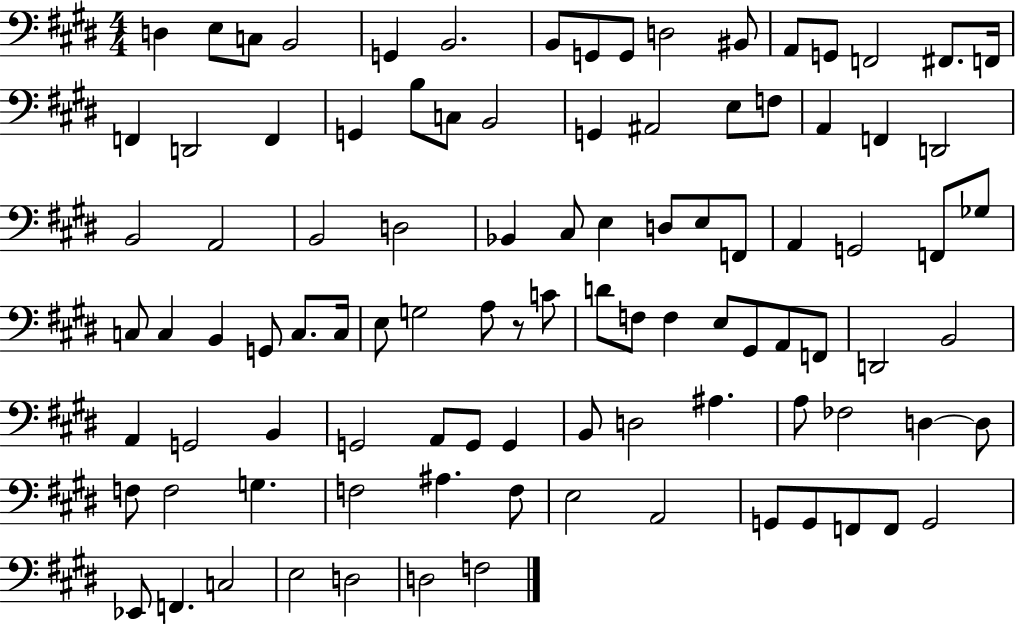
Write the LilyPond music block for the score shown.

{
  \clef bass
  \numericTimeSignature
  \time 4/4
  \key e \major
  d4 e8 c8 b,2 | g,4 b,2. | b,8 g,8 g,8 d2 bis,8 | a,8 g,8 f,2 fis,8. f,16 | \break f,4 d,2 f,4 | g,4 b8 c8 b,2 | g,4 ais,2 e8 f8 | a,4 f,4 d,2 | \break b,2 a,2 | b,2 d2 | bes,4 cis8 e4 d8 e8 f,8 | a,4 g,2 f,8 ges8 | \break c8 c4 b,4 g,8 c8. c16 | e8 g2 a8 r8 c'8 | d'8 f8 f4 e8 gis,8 a,8 f,8 | d,2 b,2 | \break a,4 g,2 b,4 | g,2 a,8 g,8 g,4 | b,8 d2 ais4. | a8 fes2 d4~ d8 | \break f8 f2 g4. | f2 ais4. f8 | e2 a,2 | g,8 g,8 f,8 f,8 g,2 | \break ees,8 f,4. c2 | e2 d2 | d2 f2 | \bar "|."
}